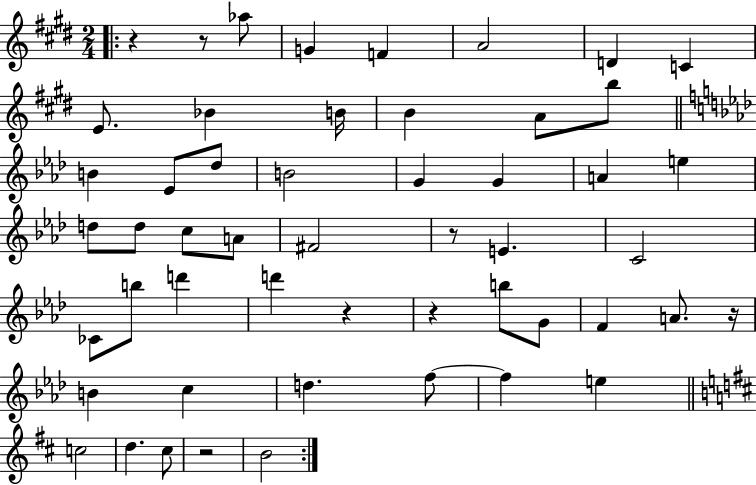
{
  \clef treble
  \numericTimeSignature
  \time 2/4
  \key e \major
  \repeat volta 2 { \bar ".|:" r4 r8 aes''8 | g'4 f'4 | a'2 | d'4 c'4 | \break e'8. bes'4 b'16 | b'4 a'8 b''8 | \bar "||" \break \key aes \major b'4 ees'8 des''8 | b'2 | g'4 g'4 | a'4 e''4 | \break d''8 d''8 c''8 a'8 | fis'2 | r8 e'4. | c'2 | \break ces'8 b''8 d'''4 | d'''4 r4 | r4 b''8 g'8 | f'4 a'8. r16 | \break b'4 c''4 | d''4. f''8~ | f''4 e''4 | \bar "||" \break \key d \major c''2 | d''4. cis''8 | r2 | b'2 | \break }
}